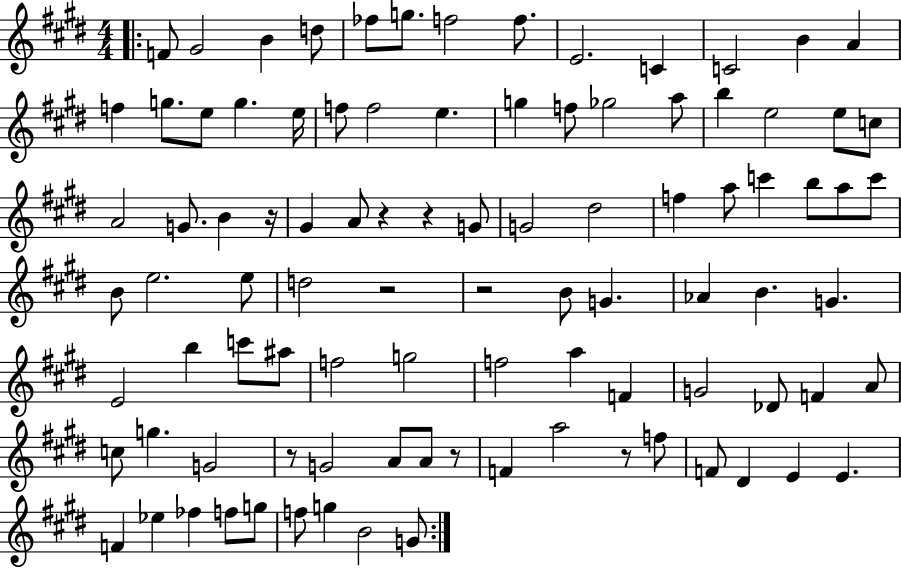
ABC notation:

X:1
T:
M:4/4
L:1/8
K:E
|: =F G4 B2 =d | _f =g3/2 =f4 =f3/2 | E6 =C2 | =C4 B2 A2 |
=f2 =g3/2 e =g3 e/2 | =f =f4 e3 | =g2 =f _g4 a | b2 e4 e =c |
A4 =G3/2 B2 z/2 | G2 A z2 z2 =G | =G4 d4 | =f2 a =c'2 b a =c' |
B e6 e | =d4 z4 | z4 B =G3 | _A2 B3 =G3 |
E4 b2 =c' ^a | =f4 =g4 | =f4 a2 =F2 | =G4 _D =F2 A |
=c =g3 =G4 | z =G4 A A z | =F2 a4 z =f | =F D2 E2 E3 |
=F2 _e2 _f2 =f =g | =f =g2 B4 =G :|